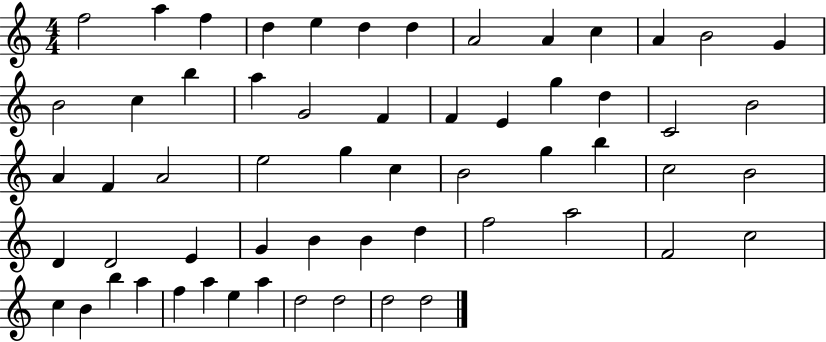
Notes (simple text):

F5/h A5/q F5/q D5/q E5/q D5/q D5/q A4/h A4/q C5/q A4/q B4/h G4/q B4/h C5/q B5/q A5/q G4/h F4/q F4/q E4/q G5/q D5/q C4/h B4/h A4/q F4/q A4/h E5/h G5/q C5/q B4/h G5/q B5/q C5/h B4/h D4/q D4/h E4/q G4/q B4/q B4/q D5/q F5/h A5/h F4/h C5/h C5/q B4/q B5/q A5/q F5/q A5/q E5/q A5/q D5/h D5/h D5/h D5/h